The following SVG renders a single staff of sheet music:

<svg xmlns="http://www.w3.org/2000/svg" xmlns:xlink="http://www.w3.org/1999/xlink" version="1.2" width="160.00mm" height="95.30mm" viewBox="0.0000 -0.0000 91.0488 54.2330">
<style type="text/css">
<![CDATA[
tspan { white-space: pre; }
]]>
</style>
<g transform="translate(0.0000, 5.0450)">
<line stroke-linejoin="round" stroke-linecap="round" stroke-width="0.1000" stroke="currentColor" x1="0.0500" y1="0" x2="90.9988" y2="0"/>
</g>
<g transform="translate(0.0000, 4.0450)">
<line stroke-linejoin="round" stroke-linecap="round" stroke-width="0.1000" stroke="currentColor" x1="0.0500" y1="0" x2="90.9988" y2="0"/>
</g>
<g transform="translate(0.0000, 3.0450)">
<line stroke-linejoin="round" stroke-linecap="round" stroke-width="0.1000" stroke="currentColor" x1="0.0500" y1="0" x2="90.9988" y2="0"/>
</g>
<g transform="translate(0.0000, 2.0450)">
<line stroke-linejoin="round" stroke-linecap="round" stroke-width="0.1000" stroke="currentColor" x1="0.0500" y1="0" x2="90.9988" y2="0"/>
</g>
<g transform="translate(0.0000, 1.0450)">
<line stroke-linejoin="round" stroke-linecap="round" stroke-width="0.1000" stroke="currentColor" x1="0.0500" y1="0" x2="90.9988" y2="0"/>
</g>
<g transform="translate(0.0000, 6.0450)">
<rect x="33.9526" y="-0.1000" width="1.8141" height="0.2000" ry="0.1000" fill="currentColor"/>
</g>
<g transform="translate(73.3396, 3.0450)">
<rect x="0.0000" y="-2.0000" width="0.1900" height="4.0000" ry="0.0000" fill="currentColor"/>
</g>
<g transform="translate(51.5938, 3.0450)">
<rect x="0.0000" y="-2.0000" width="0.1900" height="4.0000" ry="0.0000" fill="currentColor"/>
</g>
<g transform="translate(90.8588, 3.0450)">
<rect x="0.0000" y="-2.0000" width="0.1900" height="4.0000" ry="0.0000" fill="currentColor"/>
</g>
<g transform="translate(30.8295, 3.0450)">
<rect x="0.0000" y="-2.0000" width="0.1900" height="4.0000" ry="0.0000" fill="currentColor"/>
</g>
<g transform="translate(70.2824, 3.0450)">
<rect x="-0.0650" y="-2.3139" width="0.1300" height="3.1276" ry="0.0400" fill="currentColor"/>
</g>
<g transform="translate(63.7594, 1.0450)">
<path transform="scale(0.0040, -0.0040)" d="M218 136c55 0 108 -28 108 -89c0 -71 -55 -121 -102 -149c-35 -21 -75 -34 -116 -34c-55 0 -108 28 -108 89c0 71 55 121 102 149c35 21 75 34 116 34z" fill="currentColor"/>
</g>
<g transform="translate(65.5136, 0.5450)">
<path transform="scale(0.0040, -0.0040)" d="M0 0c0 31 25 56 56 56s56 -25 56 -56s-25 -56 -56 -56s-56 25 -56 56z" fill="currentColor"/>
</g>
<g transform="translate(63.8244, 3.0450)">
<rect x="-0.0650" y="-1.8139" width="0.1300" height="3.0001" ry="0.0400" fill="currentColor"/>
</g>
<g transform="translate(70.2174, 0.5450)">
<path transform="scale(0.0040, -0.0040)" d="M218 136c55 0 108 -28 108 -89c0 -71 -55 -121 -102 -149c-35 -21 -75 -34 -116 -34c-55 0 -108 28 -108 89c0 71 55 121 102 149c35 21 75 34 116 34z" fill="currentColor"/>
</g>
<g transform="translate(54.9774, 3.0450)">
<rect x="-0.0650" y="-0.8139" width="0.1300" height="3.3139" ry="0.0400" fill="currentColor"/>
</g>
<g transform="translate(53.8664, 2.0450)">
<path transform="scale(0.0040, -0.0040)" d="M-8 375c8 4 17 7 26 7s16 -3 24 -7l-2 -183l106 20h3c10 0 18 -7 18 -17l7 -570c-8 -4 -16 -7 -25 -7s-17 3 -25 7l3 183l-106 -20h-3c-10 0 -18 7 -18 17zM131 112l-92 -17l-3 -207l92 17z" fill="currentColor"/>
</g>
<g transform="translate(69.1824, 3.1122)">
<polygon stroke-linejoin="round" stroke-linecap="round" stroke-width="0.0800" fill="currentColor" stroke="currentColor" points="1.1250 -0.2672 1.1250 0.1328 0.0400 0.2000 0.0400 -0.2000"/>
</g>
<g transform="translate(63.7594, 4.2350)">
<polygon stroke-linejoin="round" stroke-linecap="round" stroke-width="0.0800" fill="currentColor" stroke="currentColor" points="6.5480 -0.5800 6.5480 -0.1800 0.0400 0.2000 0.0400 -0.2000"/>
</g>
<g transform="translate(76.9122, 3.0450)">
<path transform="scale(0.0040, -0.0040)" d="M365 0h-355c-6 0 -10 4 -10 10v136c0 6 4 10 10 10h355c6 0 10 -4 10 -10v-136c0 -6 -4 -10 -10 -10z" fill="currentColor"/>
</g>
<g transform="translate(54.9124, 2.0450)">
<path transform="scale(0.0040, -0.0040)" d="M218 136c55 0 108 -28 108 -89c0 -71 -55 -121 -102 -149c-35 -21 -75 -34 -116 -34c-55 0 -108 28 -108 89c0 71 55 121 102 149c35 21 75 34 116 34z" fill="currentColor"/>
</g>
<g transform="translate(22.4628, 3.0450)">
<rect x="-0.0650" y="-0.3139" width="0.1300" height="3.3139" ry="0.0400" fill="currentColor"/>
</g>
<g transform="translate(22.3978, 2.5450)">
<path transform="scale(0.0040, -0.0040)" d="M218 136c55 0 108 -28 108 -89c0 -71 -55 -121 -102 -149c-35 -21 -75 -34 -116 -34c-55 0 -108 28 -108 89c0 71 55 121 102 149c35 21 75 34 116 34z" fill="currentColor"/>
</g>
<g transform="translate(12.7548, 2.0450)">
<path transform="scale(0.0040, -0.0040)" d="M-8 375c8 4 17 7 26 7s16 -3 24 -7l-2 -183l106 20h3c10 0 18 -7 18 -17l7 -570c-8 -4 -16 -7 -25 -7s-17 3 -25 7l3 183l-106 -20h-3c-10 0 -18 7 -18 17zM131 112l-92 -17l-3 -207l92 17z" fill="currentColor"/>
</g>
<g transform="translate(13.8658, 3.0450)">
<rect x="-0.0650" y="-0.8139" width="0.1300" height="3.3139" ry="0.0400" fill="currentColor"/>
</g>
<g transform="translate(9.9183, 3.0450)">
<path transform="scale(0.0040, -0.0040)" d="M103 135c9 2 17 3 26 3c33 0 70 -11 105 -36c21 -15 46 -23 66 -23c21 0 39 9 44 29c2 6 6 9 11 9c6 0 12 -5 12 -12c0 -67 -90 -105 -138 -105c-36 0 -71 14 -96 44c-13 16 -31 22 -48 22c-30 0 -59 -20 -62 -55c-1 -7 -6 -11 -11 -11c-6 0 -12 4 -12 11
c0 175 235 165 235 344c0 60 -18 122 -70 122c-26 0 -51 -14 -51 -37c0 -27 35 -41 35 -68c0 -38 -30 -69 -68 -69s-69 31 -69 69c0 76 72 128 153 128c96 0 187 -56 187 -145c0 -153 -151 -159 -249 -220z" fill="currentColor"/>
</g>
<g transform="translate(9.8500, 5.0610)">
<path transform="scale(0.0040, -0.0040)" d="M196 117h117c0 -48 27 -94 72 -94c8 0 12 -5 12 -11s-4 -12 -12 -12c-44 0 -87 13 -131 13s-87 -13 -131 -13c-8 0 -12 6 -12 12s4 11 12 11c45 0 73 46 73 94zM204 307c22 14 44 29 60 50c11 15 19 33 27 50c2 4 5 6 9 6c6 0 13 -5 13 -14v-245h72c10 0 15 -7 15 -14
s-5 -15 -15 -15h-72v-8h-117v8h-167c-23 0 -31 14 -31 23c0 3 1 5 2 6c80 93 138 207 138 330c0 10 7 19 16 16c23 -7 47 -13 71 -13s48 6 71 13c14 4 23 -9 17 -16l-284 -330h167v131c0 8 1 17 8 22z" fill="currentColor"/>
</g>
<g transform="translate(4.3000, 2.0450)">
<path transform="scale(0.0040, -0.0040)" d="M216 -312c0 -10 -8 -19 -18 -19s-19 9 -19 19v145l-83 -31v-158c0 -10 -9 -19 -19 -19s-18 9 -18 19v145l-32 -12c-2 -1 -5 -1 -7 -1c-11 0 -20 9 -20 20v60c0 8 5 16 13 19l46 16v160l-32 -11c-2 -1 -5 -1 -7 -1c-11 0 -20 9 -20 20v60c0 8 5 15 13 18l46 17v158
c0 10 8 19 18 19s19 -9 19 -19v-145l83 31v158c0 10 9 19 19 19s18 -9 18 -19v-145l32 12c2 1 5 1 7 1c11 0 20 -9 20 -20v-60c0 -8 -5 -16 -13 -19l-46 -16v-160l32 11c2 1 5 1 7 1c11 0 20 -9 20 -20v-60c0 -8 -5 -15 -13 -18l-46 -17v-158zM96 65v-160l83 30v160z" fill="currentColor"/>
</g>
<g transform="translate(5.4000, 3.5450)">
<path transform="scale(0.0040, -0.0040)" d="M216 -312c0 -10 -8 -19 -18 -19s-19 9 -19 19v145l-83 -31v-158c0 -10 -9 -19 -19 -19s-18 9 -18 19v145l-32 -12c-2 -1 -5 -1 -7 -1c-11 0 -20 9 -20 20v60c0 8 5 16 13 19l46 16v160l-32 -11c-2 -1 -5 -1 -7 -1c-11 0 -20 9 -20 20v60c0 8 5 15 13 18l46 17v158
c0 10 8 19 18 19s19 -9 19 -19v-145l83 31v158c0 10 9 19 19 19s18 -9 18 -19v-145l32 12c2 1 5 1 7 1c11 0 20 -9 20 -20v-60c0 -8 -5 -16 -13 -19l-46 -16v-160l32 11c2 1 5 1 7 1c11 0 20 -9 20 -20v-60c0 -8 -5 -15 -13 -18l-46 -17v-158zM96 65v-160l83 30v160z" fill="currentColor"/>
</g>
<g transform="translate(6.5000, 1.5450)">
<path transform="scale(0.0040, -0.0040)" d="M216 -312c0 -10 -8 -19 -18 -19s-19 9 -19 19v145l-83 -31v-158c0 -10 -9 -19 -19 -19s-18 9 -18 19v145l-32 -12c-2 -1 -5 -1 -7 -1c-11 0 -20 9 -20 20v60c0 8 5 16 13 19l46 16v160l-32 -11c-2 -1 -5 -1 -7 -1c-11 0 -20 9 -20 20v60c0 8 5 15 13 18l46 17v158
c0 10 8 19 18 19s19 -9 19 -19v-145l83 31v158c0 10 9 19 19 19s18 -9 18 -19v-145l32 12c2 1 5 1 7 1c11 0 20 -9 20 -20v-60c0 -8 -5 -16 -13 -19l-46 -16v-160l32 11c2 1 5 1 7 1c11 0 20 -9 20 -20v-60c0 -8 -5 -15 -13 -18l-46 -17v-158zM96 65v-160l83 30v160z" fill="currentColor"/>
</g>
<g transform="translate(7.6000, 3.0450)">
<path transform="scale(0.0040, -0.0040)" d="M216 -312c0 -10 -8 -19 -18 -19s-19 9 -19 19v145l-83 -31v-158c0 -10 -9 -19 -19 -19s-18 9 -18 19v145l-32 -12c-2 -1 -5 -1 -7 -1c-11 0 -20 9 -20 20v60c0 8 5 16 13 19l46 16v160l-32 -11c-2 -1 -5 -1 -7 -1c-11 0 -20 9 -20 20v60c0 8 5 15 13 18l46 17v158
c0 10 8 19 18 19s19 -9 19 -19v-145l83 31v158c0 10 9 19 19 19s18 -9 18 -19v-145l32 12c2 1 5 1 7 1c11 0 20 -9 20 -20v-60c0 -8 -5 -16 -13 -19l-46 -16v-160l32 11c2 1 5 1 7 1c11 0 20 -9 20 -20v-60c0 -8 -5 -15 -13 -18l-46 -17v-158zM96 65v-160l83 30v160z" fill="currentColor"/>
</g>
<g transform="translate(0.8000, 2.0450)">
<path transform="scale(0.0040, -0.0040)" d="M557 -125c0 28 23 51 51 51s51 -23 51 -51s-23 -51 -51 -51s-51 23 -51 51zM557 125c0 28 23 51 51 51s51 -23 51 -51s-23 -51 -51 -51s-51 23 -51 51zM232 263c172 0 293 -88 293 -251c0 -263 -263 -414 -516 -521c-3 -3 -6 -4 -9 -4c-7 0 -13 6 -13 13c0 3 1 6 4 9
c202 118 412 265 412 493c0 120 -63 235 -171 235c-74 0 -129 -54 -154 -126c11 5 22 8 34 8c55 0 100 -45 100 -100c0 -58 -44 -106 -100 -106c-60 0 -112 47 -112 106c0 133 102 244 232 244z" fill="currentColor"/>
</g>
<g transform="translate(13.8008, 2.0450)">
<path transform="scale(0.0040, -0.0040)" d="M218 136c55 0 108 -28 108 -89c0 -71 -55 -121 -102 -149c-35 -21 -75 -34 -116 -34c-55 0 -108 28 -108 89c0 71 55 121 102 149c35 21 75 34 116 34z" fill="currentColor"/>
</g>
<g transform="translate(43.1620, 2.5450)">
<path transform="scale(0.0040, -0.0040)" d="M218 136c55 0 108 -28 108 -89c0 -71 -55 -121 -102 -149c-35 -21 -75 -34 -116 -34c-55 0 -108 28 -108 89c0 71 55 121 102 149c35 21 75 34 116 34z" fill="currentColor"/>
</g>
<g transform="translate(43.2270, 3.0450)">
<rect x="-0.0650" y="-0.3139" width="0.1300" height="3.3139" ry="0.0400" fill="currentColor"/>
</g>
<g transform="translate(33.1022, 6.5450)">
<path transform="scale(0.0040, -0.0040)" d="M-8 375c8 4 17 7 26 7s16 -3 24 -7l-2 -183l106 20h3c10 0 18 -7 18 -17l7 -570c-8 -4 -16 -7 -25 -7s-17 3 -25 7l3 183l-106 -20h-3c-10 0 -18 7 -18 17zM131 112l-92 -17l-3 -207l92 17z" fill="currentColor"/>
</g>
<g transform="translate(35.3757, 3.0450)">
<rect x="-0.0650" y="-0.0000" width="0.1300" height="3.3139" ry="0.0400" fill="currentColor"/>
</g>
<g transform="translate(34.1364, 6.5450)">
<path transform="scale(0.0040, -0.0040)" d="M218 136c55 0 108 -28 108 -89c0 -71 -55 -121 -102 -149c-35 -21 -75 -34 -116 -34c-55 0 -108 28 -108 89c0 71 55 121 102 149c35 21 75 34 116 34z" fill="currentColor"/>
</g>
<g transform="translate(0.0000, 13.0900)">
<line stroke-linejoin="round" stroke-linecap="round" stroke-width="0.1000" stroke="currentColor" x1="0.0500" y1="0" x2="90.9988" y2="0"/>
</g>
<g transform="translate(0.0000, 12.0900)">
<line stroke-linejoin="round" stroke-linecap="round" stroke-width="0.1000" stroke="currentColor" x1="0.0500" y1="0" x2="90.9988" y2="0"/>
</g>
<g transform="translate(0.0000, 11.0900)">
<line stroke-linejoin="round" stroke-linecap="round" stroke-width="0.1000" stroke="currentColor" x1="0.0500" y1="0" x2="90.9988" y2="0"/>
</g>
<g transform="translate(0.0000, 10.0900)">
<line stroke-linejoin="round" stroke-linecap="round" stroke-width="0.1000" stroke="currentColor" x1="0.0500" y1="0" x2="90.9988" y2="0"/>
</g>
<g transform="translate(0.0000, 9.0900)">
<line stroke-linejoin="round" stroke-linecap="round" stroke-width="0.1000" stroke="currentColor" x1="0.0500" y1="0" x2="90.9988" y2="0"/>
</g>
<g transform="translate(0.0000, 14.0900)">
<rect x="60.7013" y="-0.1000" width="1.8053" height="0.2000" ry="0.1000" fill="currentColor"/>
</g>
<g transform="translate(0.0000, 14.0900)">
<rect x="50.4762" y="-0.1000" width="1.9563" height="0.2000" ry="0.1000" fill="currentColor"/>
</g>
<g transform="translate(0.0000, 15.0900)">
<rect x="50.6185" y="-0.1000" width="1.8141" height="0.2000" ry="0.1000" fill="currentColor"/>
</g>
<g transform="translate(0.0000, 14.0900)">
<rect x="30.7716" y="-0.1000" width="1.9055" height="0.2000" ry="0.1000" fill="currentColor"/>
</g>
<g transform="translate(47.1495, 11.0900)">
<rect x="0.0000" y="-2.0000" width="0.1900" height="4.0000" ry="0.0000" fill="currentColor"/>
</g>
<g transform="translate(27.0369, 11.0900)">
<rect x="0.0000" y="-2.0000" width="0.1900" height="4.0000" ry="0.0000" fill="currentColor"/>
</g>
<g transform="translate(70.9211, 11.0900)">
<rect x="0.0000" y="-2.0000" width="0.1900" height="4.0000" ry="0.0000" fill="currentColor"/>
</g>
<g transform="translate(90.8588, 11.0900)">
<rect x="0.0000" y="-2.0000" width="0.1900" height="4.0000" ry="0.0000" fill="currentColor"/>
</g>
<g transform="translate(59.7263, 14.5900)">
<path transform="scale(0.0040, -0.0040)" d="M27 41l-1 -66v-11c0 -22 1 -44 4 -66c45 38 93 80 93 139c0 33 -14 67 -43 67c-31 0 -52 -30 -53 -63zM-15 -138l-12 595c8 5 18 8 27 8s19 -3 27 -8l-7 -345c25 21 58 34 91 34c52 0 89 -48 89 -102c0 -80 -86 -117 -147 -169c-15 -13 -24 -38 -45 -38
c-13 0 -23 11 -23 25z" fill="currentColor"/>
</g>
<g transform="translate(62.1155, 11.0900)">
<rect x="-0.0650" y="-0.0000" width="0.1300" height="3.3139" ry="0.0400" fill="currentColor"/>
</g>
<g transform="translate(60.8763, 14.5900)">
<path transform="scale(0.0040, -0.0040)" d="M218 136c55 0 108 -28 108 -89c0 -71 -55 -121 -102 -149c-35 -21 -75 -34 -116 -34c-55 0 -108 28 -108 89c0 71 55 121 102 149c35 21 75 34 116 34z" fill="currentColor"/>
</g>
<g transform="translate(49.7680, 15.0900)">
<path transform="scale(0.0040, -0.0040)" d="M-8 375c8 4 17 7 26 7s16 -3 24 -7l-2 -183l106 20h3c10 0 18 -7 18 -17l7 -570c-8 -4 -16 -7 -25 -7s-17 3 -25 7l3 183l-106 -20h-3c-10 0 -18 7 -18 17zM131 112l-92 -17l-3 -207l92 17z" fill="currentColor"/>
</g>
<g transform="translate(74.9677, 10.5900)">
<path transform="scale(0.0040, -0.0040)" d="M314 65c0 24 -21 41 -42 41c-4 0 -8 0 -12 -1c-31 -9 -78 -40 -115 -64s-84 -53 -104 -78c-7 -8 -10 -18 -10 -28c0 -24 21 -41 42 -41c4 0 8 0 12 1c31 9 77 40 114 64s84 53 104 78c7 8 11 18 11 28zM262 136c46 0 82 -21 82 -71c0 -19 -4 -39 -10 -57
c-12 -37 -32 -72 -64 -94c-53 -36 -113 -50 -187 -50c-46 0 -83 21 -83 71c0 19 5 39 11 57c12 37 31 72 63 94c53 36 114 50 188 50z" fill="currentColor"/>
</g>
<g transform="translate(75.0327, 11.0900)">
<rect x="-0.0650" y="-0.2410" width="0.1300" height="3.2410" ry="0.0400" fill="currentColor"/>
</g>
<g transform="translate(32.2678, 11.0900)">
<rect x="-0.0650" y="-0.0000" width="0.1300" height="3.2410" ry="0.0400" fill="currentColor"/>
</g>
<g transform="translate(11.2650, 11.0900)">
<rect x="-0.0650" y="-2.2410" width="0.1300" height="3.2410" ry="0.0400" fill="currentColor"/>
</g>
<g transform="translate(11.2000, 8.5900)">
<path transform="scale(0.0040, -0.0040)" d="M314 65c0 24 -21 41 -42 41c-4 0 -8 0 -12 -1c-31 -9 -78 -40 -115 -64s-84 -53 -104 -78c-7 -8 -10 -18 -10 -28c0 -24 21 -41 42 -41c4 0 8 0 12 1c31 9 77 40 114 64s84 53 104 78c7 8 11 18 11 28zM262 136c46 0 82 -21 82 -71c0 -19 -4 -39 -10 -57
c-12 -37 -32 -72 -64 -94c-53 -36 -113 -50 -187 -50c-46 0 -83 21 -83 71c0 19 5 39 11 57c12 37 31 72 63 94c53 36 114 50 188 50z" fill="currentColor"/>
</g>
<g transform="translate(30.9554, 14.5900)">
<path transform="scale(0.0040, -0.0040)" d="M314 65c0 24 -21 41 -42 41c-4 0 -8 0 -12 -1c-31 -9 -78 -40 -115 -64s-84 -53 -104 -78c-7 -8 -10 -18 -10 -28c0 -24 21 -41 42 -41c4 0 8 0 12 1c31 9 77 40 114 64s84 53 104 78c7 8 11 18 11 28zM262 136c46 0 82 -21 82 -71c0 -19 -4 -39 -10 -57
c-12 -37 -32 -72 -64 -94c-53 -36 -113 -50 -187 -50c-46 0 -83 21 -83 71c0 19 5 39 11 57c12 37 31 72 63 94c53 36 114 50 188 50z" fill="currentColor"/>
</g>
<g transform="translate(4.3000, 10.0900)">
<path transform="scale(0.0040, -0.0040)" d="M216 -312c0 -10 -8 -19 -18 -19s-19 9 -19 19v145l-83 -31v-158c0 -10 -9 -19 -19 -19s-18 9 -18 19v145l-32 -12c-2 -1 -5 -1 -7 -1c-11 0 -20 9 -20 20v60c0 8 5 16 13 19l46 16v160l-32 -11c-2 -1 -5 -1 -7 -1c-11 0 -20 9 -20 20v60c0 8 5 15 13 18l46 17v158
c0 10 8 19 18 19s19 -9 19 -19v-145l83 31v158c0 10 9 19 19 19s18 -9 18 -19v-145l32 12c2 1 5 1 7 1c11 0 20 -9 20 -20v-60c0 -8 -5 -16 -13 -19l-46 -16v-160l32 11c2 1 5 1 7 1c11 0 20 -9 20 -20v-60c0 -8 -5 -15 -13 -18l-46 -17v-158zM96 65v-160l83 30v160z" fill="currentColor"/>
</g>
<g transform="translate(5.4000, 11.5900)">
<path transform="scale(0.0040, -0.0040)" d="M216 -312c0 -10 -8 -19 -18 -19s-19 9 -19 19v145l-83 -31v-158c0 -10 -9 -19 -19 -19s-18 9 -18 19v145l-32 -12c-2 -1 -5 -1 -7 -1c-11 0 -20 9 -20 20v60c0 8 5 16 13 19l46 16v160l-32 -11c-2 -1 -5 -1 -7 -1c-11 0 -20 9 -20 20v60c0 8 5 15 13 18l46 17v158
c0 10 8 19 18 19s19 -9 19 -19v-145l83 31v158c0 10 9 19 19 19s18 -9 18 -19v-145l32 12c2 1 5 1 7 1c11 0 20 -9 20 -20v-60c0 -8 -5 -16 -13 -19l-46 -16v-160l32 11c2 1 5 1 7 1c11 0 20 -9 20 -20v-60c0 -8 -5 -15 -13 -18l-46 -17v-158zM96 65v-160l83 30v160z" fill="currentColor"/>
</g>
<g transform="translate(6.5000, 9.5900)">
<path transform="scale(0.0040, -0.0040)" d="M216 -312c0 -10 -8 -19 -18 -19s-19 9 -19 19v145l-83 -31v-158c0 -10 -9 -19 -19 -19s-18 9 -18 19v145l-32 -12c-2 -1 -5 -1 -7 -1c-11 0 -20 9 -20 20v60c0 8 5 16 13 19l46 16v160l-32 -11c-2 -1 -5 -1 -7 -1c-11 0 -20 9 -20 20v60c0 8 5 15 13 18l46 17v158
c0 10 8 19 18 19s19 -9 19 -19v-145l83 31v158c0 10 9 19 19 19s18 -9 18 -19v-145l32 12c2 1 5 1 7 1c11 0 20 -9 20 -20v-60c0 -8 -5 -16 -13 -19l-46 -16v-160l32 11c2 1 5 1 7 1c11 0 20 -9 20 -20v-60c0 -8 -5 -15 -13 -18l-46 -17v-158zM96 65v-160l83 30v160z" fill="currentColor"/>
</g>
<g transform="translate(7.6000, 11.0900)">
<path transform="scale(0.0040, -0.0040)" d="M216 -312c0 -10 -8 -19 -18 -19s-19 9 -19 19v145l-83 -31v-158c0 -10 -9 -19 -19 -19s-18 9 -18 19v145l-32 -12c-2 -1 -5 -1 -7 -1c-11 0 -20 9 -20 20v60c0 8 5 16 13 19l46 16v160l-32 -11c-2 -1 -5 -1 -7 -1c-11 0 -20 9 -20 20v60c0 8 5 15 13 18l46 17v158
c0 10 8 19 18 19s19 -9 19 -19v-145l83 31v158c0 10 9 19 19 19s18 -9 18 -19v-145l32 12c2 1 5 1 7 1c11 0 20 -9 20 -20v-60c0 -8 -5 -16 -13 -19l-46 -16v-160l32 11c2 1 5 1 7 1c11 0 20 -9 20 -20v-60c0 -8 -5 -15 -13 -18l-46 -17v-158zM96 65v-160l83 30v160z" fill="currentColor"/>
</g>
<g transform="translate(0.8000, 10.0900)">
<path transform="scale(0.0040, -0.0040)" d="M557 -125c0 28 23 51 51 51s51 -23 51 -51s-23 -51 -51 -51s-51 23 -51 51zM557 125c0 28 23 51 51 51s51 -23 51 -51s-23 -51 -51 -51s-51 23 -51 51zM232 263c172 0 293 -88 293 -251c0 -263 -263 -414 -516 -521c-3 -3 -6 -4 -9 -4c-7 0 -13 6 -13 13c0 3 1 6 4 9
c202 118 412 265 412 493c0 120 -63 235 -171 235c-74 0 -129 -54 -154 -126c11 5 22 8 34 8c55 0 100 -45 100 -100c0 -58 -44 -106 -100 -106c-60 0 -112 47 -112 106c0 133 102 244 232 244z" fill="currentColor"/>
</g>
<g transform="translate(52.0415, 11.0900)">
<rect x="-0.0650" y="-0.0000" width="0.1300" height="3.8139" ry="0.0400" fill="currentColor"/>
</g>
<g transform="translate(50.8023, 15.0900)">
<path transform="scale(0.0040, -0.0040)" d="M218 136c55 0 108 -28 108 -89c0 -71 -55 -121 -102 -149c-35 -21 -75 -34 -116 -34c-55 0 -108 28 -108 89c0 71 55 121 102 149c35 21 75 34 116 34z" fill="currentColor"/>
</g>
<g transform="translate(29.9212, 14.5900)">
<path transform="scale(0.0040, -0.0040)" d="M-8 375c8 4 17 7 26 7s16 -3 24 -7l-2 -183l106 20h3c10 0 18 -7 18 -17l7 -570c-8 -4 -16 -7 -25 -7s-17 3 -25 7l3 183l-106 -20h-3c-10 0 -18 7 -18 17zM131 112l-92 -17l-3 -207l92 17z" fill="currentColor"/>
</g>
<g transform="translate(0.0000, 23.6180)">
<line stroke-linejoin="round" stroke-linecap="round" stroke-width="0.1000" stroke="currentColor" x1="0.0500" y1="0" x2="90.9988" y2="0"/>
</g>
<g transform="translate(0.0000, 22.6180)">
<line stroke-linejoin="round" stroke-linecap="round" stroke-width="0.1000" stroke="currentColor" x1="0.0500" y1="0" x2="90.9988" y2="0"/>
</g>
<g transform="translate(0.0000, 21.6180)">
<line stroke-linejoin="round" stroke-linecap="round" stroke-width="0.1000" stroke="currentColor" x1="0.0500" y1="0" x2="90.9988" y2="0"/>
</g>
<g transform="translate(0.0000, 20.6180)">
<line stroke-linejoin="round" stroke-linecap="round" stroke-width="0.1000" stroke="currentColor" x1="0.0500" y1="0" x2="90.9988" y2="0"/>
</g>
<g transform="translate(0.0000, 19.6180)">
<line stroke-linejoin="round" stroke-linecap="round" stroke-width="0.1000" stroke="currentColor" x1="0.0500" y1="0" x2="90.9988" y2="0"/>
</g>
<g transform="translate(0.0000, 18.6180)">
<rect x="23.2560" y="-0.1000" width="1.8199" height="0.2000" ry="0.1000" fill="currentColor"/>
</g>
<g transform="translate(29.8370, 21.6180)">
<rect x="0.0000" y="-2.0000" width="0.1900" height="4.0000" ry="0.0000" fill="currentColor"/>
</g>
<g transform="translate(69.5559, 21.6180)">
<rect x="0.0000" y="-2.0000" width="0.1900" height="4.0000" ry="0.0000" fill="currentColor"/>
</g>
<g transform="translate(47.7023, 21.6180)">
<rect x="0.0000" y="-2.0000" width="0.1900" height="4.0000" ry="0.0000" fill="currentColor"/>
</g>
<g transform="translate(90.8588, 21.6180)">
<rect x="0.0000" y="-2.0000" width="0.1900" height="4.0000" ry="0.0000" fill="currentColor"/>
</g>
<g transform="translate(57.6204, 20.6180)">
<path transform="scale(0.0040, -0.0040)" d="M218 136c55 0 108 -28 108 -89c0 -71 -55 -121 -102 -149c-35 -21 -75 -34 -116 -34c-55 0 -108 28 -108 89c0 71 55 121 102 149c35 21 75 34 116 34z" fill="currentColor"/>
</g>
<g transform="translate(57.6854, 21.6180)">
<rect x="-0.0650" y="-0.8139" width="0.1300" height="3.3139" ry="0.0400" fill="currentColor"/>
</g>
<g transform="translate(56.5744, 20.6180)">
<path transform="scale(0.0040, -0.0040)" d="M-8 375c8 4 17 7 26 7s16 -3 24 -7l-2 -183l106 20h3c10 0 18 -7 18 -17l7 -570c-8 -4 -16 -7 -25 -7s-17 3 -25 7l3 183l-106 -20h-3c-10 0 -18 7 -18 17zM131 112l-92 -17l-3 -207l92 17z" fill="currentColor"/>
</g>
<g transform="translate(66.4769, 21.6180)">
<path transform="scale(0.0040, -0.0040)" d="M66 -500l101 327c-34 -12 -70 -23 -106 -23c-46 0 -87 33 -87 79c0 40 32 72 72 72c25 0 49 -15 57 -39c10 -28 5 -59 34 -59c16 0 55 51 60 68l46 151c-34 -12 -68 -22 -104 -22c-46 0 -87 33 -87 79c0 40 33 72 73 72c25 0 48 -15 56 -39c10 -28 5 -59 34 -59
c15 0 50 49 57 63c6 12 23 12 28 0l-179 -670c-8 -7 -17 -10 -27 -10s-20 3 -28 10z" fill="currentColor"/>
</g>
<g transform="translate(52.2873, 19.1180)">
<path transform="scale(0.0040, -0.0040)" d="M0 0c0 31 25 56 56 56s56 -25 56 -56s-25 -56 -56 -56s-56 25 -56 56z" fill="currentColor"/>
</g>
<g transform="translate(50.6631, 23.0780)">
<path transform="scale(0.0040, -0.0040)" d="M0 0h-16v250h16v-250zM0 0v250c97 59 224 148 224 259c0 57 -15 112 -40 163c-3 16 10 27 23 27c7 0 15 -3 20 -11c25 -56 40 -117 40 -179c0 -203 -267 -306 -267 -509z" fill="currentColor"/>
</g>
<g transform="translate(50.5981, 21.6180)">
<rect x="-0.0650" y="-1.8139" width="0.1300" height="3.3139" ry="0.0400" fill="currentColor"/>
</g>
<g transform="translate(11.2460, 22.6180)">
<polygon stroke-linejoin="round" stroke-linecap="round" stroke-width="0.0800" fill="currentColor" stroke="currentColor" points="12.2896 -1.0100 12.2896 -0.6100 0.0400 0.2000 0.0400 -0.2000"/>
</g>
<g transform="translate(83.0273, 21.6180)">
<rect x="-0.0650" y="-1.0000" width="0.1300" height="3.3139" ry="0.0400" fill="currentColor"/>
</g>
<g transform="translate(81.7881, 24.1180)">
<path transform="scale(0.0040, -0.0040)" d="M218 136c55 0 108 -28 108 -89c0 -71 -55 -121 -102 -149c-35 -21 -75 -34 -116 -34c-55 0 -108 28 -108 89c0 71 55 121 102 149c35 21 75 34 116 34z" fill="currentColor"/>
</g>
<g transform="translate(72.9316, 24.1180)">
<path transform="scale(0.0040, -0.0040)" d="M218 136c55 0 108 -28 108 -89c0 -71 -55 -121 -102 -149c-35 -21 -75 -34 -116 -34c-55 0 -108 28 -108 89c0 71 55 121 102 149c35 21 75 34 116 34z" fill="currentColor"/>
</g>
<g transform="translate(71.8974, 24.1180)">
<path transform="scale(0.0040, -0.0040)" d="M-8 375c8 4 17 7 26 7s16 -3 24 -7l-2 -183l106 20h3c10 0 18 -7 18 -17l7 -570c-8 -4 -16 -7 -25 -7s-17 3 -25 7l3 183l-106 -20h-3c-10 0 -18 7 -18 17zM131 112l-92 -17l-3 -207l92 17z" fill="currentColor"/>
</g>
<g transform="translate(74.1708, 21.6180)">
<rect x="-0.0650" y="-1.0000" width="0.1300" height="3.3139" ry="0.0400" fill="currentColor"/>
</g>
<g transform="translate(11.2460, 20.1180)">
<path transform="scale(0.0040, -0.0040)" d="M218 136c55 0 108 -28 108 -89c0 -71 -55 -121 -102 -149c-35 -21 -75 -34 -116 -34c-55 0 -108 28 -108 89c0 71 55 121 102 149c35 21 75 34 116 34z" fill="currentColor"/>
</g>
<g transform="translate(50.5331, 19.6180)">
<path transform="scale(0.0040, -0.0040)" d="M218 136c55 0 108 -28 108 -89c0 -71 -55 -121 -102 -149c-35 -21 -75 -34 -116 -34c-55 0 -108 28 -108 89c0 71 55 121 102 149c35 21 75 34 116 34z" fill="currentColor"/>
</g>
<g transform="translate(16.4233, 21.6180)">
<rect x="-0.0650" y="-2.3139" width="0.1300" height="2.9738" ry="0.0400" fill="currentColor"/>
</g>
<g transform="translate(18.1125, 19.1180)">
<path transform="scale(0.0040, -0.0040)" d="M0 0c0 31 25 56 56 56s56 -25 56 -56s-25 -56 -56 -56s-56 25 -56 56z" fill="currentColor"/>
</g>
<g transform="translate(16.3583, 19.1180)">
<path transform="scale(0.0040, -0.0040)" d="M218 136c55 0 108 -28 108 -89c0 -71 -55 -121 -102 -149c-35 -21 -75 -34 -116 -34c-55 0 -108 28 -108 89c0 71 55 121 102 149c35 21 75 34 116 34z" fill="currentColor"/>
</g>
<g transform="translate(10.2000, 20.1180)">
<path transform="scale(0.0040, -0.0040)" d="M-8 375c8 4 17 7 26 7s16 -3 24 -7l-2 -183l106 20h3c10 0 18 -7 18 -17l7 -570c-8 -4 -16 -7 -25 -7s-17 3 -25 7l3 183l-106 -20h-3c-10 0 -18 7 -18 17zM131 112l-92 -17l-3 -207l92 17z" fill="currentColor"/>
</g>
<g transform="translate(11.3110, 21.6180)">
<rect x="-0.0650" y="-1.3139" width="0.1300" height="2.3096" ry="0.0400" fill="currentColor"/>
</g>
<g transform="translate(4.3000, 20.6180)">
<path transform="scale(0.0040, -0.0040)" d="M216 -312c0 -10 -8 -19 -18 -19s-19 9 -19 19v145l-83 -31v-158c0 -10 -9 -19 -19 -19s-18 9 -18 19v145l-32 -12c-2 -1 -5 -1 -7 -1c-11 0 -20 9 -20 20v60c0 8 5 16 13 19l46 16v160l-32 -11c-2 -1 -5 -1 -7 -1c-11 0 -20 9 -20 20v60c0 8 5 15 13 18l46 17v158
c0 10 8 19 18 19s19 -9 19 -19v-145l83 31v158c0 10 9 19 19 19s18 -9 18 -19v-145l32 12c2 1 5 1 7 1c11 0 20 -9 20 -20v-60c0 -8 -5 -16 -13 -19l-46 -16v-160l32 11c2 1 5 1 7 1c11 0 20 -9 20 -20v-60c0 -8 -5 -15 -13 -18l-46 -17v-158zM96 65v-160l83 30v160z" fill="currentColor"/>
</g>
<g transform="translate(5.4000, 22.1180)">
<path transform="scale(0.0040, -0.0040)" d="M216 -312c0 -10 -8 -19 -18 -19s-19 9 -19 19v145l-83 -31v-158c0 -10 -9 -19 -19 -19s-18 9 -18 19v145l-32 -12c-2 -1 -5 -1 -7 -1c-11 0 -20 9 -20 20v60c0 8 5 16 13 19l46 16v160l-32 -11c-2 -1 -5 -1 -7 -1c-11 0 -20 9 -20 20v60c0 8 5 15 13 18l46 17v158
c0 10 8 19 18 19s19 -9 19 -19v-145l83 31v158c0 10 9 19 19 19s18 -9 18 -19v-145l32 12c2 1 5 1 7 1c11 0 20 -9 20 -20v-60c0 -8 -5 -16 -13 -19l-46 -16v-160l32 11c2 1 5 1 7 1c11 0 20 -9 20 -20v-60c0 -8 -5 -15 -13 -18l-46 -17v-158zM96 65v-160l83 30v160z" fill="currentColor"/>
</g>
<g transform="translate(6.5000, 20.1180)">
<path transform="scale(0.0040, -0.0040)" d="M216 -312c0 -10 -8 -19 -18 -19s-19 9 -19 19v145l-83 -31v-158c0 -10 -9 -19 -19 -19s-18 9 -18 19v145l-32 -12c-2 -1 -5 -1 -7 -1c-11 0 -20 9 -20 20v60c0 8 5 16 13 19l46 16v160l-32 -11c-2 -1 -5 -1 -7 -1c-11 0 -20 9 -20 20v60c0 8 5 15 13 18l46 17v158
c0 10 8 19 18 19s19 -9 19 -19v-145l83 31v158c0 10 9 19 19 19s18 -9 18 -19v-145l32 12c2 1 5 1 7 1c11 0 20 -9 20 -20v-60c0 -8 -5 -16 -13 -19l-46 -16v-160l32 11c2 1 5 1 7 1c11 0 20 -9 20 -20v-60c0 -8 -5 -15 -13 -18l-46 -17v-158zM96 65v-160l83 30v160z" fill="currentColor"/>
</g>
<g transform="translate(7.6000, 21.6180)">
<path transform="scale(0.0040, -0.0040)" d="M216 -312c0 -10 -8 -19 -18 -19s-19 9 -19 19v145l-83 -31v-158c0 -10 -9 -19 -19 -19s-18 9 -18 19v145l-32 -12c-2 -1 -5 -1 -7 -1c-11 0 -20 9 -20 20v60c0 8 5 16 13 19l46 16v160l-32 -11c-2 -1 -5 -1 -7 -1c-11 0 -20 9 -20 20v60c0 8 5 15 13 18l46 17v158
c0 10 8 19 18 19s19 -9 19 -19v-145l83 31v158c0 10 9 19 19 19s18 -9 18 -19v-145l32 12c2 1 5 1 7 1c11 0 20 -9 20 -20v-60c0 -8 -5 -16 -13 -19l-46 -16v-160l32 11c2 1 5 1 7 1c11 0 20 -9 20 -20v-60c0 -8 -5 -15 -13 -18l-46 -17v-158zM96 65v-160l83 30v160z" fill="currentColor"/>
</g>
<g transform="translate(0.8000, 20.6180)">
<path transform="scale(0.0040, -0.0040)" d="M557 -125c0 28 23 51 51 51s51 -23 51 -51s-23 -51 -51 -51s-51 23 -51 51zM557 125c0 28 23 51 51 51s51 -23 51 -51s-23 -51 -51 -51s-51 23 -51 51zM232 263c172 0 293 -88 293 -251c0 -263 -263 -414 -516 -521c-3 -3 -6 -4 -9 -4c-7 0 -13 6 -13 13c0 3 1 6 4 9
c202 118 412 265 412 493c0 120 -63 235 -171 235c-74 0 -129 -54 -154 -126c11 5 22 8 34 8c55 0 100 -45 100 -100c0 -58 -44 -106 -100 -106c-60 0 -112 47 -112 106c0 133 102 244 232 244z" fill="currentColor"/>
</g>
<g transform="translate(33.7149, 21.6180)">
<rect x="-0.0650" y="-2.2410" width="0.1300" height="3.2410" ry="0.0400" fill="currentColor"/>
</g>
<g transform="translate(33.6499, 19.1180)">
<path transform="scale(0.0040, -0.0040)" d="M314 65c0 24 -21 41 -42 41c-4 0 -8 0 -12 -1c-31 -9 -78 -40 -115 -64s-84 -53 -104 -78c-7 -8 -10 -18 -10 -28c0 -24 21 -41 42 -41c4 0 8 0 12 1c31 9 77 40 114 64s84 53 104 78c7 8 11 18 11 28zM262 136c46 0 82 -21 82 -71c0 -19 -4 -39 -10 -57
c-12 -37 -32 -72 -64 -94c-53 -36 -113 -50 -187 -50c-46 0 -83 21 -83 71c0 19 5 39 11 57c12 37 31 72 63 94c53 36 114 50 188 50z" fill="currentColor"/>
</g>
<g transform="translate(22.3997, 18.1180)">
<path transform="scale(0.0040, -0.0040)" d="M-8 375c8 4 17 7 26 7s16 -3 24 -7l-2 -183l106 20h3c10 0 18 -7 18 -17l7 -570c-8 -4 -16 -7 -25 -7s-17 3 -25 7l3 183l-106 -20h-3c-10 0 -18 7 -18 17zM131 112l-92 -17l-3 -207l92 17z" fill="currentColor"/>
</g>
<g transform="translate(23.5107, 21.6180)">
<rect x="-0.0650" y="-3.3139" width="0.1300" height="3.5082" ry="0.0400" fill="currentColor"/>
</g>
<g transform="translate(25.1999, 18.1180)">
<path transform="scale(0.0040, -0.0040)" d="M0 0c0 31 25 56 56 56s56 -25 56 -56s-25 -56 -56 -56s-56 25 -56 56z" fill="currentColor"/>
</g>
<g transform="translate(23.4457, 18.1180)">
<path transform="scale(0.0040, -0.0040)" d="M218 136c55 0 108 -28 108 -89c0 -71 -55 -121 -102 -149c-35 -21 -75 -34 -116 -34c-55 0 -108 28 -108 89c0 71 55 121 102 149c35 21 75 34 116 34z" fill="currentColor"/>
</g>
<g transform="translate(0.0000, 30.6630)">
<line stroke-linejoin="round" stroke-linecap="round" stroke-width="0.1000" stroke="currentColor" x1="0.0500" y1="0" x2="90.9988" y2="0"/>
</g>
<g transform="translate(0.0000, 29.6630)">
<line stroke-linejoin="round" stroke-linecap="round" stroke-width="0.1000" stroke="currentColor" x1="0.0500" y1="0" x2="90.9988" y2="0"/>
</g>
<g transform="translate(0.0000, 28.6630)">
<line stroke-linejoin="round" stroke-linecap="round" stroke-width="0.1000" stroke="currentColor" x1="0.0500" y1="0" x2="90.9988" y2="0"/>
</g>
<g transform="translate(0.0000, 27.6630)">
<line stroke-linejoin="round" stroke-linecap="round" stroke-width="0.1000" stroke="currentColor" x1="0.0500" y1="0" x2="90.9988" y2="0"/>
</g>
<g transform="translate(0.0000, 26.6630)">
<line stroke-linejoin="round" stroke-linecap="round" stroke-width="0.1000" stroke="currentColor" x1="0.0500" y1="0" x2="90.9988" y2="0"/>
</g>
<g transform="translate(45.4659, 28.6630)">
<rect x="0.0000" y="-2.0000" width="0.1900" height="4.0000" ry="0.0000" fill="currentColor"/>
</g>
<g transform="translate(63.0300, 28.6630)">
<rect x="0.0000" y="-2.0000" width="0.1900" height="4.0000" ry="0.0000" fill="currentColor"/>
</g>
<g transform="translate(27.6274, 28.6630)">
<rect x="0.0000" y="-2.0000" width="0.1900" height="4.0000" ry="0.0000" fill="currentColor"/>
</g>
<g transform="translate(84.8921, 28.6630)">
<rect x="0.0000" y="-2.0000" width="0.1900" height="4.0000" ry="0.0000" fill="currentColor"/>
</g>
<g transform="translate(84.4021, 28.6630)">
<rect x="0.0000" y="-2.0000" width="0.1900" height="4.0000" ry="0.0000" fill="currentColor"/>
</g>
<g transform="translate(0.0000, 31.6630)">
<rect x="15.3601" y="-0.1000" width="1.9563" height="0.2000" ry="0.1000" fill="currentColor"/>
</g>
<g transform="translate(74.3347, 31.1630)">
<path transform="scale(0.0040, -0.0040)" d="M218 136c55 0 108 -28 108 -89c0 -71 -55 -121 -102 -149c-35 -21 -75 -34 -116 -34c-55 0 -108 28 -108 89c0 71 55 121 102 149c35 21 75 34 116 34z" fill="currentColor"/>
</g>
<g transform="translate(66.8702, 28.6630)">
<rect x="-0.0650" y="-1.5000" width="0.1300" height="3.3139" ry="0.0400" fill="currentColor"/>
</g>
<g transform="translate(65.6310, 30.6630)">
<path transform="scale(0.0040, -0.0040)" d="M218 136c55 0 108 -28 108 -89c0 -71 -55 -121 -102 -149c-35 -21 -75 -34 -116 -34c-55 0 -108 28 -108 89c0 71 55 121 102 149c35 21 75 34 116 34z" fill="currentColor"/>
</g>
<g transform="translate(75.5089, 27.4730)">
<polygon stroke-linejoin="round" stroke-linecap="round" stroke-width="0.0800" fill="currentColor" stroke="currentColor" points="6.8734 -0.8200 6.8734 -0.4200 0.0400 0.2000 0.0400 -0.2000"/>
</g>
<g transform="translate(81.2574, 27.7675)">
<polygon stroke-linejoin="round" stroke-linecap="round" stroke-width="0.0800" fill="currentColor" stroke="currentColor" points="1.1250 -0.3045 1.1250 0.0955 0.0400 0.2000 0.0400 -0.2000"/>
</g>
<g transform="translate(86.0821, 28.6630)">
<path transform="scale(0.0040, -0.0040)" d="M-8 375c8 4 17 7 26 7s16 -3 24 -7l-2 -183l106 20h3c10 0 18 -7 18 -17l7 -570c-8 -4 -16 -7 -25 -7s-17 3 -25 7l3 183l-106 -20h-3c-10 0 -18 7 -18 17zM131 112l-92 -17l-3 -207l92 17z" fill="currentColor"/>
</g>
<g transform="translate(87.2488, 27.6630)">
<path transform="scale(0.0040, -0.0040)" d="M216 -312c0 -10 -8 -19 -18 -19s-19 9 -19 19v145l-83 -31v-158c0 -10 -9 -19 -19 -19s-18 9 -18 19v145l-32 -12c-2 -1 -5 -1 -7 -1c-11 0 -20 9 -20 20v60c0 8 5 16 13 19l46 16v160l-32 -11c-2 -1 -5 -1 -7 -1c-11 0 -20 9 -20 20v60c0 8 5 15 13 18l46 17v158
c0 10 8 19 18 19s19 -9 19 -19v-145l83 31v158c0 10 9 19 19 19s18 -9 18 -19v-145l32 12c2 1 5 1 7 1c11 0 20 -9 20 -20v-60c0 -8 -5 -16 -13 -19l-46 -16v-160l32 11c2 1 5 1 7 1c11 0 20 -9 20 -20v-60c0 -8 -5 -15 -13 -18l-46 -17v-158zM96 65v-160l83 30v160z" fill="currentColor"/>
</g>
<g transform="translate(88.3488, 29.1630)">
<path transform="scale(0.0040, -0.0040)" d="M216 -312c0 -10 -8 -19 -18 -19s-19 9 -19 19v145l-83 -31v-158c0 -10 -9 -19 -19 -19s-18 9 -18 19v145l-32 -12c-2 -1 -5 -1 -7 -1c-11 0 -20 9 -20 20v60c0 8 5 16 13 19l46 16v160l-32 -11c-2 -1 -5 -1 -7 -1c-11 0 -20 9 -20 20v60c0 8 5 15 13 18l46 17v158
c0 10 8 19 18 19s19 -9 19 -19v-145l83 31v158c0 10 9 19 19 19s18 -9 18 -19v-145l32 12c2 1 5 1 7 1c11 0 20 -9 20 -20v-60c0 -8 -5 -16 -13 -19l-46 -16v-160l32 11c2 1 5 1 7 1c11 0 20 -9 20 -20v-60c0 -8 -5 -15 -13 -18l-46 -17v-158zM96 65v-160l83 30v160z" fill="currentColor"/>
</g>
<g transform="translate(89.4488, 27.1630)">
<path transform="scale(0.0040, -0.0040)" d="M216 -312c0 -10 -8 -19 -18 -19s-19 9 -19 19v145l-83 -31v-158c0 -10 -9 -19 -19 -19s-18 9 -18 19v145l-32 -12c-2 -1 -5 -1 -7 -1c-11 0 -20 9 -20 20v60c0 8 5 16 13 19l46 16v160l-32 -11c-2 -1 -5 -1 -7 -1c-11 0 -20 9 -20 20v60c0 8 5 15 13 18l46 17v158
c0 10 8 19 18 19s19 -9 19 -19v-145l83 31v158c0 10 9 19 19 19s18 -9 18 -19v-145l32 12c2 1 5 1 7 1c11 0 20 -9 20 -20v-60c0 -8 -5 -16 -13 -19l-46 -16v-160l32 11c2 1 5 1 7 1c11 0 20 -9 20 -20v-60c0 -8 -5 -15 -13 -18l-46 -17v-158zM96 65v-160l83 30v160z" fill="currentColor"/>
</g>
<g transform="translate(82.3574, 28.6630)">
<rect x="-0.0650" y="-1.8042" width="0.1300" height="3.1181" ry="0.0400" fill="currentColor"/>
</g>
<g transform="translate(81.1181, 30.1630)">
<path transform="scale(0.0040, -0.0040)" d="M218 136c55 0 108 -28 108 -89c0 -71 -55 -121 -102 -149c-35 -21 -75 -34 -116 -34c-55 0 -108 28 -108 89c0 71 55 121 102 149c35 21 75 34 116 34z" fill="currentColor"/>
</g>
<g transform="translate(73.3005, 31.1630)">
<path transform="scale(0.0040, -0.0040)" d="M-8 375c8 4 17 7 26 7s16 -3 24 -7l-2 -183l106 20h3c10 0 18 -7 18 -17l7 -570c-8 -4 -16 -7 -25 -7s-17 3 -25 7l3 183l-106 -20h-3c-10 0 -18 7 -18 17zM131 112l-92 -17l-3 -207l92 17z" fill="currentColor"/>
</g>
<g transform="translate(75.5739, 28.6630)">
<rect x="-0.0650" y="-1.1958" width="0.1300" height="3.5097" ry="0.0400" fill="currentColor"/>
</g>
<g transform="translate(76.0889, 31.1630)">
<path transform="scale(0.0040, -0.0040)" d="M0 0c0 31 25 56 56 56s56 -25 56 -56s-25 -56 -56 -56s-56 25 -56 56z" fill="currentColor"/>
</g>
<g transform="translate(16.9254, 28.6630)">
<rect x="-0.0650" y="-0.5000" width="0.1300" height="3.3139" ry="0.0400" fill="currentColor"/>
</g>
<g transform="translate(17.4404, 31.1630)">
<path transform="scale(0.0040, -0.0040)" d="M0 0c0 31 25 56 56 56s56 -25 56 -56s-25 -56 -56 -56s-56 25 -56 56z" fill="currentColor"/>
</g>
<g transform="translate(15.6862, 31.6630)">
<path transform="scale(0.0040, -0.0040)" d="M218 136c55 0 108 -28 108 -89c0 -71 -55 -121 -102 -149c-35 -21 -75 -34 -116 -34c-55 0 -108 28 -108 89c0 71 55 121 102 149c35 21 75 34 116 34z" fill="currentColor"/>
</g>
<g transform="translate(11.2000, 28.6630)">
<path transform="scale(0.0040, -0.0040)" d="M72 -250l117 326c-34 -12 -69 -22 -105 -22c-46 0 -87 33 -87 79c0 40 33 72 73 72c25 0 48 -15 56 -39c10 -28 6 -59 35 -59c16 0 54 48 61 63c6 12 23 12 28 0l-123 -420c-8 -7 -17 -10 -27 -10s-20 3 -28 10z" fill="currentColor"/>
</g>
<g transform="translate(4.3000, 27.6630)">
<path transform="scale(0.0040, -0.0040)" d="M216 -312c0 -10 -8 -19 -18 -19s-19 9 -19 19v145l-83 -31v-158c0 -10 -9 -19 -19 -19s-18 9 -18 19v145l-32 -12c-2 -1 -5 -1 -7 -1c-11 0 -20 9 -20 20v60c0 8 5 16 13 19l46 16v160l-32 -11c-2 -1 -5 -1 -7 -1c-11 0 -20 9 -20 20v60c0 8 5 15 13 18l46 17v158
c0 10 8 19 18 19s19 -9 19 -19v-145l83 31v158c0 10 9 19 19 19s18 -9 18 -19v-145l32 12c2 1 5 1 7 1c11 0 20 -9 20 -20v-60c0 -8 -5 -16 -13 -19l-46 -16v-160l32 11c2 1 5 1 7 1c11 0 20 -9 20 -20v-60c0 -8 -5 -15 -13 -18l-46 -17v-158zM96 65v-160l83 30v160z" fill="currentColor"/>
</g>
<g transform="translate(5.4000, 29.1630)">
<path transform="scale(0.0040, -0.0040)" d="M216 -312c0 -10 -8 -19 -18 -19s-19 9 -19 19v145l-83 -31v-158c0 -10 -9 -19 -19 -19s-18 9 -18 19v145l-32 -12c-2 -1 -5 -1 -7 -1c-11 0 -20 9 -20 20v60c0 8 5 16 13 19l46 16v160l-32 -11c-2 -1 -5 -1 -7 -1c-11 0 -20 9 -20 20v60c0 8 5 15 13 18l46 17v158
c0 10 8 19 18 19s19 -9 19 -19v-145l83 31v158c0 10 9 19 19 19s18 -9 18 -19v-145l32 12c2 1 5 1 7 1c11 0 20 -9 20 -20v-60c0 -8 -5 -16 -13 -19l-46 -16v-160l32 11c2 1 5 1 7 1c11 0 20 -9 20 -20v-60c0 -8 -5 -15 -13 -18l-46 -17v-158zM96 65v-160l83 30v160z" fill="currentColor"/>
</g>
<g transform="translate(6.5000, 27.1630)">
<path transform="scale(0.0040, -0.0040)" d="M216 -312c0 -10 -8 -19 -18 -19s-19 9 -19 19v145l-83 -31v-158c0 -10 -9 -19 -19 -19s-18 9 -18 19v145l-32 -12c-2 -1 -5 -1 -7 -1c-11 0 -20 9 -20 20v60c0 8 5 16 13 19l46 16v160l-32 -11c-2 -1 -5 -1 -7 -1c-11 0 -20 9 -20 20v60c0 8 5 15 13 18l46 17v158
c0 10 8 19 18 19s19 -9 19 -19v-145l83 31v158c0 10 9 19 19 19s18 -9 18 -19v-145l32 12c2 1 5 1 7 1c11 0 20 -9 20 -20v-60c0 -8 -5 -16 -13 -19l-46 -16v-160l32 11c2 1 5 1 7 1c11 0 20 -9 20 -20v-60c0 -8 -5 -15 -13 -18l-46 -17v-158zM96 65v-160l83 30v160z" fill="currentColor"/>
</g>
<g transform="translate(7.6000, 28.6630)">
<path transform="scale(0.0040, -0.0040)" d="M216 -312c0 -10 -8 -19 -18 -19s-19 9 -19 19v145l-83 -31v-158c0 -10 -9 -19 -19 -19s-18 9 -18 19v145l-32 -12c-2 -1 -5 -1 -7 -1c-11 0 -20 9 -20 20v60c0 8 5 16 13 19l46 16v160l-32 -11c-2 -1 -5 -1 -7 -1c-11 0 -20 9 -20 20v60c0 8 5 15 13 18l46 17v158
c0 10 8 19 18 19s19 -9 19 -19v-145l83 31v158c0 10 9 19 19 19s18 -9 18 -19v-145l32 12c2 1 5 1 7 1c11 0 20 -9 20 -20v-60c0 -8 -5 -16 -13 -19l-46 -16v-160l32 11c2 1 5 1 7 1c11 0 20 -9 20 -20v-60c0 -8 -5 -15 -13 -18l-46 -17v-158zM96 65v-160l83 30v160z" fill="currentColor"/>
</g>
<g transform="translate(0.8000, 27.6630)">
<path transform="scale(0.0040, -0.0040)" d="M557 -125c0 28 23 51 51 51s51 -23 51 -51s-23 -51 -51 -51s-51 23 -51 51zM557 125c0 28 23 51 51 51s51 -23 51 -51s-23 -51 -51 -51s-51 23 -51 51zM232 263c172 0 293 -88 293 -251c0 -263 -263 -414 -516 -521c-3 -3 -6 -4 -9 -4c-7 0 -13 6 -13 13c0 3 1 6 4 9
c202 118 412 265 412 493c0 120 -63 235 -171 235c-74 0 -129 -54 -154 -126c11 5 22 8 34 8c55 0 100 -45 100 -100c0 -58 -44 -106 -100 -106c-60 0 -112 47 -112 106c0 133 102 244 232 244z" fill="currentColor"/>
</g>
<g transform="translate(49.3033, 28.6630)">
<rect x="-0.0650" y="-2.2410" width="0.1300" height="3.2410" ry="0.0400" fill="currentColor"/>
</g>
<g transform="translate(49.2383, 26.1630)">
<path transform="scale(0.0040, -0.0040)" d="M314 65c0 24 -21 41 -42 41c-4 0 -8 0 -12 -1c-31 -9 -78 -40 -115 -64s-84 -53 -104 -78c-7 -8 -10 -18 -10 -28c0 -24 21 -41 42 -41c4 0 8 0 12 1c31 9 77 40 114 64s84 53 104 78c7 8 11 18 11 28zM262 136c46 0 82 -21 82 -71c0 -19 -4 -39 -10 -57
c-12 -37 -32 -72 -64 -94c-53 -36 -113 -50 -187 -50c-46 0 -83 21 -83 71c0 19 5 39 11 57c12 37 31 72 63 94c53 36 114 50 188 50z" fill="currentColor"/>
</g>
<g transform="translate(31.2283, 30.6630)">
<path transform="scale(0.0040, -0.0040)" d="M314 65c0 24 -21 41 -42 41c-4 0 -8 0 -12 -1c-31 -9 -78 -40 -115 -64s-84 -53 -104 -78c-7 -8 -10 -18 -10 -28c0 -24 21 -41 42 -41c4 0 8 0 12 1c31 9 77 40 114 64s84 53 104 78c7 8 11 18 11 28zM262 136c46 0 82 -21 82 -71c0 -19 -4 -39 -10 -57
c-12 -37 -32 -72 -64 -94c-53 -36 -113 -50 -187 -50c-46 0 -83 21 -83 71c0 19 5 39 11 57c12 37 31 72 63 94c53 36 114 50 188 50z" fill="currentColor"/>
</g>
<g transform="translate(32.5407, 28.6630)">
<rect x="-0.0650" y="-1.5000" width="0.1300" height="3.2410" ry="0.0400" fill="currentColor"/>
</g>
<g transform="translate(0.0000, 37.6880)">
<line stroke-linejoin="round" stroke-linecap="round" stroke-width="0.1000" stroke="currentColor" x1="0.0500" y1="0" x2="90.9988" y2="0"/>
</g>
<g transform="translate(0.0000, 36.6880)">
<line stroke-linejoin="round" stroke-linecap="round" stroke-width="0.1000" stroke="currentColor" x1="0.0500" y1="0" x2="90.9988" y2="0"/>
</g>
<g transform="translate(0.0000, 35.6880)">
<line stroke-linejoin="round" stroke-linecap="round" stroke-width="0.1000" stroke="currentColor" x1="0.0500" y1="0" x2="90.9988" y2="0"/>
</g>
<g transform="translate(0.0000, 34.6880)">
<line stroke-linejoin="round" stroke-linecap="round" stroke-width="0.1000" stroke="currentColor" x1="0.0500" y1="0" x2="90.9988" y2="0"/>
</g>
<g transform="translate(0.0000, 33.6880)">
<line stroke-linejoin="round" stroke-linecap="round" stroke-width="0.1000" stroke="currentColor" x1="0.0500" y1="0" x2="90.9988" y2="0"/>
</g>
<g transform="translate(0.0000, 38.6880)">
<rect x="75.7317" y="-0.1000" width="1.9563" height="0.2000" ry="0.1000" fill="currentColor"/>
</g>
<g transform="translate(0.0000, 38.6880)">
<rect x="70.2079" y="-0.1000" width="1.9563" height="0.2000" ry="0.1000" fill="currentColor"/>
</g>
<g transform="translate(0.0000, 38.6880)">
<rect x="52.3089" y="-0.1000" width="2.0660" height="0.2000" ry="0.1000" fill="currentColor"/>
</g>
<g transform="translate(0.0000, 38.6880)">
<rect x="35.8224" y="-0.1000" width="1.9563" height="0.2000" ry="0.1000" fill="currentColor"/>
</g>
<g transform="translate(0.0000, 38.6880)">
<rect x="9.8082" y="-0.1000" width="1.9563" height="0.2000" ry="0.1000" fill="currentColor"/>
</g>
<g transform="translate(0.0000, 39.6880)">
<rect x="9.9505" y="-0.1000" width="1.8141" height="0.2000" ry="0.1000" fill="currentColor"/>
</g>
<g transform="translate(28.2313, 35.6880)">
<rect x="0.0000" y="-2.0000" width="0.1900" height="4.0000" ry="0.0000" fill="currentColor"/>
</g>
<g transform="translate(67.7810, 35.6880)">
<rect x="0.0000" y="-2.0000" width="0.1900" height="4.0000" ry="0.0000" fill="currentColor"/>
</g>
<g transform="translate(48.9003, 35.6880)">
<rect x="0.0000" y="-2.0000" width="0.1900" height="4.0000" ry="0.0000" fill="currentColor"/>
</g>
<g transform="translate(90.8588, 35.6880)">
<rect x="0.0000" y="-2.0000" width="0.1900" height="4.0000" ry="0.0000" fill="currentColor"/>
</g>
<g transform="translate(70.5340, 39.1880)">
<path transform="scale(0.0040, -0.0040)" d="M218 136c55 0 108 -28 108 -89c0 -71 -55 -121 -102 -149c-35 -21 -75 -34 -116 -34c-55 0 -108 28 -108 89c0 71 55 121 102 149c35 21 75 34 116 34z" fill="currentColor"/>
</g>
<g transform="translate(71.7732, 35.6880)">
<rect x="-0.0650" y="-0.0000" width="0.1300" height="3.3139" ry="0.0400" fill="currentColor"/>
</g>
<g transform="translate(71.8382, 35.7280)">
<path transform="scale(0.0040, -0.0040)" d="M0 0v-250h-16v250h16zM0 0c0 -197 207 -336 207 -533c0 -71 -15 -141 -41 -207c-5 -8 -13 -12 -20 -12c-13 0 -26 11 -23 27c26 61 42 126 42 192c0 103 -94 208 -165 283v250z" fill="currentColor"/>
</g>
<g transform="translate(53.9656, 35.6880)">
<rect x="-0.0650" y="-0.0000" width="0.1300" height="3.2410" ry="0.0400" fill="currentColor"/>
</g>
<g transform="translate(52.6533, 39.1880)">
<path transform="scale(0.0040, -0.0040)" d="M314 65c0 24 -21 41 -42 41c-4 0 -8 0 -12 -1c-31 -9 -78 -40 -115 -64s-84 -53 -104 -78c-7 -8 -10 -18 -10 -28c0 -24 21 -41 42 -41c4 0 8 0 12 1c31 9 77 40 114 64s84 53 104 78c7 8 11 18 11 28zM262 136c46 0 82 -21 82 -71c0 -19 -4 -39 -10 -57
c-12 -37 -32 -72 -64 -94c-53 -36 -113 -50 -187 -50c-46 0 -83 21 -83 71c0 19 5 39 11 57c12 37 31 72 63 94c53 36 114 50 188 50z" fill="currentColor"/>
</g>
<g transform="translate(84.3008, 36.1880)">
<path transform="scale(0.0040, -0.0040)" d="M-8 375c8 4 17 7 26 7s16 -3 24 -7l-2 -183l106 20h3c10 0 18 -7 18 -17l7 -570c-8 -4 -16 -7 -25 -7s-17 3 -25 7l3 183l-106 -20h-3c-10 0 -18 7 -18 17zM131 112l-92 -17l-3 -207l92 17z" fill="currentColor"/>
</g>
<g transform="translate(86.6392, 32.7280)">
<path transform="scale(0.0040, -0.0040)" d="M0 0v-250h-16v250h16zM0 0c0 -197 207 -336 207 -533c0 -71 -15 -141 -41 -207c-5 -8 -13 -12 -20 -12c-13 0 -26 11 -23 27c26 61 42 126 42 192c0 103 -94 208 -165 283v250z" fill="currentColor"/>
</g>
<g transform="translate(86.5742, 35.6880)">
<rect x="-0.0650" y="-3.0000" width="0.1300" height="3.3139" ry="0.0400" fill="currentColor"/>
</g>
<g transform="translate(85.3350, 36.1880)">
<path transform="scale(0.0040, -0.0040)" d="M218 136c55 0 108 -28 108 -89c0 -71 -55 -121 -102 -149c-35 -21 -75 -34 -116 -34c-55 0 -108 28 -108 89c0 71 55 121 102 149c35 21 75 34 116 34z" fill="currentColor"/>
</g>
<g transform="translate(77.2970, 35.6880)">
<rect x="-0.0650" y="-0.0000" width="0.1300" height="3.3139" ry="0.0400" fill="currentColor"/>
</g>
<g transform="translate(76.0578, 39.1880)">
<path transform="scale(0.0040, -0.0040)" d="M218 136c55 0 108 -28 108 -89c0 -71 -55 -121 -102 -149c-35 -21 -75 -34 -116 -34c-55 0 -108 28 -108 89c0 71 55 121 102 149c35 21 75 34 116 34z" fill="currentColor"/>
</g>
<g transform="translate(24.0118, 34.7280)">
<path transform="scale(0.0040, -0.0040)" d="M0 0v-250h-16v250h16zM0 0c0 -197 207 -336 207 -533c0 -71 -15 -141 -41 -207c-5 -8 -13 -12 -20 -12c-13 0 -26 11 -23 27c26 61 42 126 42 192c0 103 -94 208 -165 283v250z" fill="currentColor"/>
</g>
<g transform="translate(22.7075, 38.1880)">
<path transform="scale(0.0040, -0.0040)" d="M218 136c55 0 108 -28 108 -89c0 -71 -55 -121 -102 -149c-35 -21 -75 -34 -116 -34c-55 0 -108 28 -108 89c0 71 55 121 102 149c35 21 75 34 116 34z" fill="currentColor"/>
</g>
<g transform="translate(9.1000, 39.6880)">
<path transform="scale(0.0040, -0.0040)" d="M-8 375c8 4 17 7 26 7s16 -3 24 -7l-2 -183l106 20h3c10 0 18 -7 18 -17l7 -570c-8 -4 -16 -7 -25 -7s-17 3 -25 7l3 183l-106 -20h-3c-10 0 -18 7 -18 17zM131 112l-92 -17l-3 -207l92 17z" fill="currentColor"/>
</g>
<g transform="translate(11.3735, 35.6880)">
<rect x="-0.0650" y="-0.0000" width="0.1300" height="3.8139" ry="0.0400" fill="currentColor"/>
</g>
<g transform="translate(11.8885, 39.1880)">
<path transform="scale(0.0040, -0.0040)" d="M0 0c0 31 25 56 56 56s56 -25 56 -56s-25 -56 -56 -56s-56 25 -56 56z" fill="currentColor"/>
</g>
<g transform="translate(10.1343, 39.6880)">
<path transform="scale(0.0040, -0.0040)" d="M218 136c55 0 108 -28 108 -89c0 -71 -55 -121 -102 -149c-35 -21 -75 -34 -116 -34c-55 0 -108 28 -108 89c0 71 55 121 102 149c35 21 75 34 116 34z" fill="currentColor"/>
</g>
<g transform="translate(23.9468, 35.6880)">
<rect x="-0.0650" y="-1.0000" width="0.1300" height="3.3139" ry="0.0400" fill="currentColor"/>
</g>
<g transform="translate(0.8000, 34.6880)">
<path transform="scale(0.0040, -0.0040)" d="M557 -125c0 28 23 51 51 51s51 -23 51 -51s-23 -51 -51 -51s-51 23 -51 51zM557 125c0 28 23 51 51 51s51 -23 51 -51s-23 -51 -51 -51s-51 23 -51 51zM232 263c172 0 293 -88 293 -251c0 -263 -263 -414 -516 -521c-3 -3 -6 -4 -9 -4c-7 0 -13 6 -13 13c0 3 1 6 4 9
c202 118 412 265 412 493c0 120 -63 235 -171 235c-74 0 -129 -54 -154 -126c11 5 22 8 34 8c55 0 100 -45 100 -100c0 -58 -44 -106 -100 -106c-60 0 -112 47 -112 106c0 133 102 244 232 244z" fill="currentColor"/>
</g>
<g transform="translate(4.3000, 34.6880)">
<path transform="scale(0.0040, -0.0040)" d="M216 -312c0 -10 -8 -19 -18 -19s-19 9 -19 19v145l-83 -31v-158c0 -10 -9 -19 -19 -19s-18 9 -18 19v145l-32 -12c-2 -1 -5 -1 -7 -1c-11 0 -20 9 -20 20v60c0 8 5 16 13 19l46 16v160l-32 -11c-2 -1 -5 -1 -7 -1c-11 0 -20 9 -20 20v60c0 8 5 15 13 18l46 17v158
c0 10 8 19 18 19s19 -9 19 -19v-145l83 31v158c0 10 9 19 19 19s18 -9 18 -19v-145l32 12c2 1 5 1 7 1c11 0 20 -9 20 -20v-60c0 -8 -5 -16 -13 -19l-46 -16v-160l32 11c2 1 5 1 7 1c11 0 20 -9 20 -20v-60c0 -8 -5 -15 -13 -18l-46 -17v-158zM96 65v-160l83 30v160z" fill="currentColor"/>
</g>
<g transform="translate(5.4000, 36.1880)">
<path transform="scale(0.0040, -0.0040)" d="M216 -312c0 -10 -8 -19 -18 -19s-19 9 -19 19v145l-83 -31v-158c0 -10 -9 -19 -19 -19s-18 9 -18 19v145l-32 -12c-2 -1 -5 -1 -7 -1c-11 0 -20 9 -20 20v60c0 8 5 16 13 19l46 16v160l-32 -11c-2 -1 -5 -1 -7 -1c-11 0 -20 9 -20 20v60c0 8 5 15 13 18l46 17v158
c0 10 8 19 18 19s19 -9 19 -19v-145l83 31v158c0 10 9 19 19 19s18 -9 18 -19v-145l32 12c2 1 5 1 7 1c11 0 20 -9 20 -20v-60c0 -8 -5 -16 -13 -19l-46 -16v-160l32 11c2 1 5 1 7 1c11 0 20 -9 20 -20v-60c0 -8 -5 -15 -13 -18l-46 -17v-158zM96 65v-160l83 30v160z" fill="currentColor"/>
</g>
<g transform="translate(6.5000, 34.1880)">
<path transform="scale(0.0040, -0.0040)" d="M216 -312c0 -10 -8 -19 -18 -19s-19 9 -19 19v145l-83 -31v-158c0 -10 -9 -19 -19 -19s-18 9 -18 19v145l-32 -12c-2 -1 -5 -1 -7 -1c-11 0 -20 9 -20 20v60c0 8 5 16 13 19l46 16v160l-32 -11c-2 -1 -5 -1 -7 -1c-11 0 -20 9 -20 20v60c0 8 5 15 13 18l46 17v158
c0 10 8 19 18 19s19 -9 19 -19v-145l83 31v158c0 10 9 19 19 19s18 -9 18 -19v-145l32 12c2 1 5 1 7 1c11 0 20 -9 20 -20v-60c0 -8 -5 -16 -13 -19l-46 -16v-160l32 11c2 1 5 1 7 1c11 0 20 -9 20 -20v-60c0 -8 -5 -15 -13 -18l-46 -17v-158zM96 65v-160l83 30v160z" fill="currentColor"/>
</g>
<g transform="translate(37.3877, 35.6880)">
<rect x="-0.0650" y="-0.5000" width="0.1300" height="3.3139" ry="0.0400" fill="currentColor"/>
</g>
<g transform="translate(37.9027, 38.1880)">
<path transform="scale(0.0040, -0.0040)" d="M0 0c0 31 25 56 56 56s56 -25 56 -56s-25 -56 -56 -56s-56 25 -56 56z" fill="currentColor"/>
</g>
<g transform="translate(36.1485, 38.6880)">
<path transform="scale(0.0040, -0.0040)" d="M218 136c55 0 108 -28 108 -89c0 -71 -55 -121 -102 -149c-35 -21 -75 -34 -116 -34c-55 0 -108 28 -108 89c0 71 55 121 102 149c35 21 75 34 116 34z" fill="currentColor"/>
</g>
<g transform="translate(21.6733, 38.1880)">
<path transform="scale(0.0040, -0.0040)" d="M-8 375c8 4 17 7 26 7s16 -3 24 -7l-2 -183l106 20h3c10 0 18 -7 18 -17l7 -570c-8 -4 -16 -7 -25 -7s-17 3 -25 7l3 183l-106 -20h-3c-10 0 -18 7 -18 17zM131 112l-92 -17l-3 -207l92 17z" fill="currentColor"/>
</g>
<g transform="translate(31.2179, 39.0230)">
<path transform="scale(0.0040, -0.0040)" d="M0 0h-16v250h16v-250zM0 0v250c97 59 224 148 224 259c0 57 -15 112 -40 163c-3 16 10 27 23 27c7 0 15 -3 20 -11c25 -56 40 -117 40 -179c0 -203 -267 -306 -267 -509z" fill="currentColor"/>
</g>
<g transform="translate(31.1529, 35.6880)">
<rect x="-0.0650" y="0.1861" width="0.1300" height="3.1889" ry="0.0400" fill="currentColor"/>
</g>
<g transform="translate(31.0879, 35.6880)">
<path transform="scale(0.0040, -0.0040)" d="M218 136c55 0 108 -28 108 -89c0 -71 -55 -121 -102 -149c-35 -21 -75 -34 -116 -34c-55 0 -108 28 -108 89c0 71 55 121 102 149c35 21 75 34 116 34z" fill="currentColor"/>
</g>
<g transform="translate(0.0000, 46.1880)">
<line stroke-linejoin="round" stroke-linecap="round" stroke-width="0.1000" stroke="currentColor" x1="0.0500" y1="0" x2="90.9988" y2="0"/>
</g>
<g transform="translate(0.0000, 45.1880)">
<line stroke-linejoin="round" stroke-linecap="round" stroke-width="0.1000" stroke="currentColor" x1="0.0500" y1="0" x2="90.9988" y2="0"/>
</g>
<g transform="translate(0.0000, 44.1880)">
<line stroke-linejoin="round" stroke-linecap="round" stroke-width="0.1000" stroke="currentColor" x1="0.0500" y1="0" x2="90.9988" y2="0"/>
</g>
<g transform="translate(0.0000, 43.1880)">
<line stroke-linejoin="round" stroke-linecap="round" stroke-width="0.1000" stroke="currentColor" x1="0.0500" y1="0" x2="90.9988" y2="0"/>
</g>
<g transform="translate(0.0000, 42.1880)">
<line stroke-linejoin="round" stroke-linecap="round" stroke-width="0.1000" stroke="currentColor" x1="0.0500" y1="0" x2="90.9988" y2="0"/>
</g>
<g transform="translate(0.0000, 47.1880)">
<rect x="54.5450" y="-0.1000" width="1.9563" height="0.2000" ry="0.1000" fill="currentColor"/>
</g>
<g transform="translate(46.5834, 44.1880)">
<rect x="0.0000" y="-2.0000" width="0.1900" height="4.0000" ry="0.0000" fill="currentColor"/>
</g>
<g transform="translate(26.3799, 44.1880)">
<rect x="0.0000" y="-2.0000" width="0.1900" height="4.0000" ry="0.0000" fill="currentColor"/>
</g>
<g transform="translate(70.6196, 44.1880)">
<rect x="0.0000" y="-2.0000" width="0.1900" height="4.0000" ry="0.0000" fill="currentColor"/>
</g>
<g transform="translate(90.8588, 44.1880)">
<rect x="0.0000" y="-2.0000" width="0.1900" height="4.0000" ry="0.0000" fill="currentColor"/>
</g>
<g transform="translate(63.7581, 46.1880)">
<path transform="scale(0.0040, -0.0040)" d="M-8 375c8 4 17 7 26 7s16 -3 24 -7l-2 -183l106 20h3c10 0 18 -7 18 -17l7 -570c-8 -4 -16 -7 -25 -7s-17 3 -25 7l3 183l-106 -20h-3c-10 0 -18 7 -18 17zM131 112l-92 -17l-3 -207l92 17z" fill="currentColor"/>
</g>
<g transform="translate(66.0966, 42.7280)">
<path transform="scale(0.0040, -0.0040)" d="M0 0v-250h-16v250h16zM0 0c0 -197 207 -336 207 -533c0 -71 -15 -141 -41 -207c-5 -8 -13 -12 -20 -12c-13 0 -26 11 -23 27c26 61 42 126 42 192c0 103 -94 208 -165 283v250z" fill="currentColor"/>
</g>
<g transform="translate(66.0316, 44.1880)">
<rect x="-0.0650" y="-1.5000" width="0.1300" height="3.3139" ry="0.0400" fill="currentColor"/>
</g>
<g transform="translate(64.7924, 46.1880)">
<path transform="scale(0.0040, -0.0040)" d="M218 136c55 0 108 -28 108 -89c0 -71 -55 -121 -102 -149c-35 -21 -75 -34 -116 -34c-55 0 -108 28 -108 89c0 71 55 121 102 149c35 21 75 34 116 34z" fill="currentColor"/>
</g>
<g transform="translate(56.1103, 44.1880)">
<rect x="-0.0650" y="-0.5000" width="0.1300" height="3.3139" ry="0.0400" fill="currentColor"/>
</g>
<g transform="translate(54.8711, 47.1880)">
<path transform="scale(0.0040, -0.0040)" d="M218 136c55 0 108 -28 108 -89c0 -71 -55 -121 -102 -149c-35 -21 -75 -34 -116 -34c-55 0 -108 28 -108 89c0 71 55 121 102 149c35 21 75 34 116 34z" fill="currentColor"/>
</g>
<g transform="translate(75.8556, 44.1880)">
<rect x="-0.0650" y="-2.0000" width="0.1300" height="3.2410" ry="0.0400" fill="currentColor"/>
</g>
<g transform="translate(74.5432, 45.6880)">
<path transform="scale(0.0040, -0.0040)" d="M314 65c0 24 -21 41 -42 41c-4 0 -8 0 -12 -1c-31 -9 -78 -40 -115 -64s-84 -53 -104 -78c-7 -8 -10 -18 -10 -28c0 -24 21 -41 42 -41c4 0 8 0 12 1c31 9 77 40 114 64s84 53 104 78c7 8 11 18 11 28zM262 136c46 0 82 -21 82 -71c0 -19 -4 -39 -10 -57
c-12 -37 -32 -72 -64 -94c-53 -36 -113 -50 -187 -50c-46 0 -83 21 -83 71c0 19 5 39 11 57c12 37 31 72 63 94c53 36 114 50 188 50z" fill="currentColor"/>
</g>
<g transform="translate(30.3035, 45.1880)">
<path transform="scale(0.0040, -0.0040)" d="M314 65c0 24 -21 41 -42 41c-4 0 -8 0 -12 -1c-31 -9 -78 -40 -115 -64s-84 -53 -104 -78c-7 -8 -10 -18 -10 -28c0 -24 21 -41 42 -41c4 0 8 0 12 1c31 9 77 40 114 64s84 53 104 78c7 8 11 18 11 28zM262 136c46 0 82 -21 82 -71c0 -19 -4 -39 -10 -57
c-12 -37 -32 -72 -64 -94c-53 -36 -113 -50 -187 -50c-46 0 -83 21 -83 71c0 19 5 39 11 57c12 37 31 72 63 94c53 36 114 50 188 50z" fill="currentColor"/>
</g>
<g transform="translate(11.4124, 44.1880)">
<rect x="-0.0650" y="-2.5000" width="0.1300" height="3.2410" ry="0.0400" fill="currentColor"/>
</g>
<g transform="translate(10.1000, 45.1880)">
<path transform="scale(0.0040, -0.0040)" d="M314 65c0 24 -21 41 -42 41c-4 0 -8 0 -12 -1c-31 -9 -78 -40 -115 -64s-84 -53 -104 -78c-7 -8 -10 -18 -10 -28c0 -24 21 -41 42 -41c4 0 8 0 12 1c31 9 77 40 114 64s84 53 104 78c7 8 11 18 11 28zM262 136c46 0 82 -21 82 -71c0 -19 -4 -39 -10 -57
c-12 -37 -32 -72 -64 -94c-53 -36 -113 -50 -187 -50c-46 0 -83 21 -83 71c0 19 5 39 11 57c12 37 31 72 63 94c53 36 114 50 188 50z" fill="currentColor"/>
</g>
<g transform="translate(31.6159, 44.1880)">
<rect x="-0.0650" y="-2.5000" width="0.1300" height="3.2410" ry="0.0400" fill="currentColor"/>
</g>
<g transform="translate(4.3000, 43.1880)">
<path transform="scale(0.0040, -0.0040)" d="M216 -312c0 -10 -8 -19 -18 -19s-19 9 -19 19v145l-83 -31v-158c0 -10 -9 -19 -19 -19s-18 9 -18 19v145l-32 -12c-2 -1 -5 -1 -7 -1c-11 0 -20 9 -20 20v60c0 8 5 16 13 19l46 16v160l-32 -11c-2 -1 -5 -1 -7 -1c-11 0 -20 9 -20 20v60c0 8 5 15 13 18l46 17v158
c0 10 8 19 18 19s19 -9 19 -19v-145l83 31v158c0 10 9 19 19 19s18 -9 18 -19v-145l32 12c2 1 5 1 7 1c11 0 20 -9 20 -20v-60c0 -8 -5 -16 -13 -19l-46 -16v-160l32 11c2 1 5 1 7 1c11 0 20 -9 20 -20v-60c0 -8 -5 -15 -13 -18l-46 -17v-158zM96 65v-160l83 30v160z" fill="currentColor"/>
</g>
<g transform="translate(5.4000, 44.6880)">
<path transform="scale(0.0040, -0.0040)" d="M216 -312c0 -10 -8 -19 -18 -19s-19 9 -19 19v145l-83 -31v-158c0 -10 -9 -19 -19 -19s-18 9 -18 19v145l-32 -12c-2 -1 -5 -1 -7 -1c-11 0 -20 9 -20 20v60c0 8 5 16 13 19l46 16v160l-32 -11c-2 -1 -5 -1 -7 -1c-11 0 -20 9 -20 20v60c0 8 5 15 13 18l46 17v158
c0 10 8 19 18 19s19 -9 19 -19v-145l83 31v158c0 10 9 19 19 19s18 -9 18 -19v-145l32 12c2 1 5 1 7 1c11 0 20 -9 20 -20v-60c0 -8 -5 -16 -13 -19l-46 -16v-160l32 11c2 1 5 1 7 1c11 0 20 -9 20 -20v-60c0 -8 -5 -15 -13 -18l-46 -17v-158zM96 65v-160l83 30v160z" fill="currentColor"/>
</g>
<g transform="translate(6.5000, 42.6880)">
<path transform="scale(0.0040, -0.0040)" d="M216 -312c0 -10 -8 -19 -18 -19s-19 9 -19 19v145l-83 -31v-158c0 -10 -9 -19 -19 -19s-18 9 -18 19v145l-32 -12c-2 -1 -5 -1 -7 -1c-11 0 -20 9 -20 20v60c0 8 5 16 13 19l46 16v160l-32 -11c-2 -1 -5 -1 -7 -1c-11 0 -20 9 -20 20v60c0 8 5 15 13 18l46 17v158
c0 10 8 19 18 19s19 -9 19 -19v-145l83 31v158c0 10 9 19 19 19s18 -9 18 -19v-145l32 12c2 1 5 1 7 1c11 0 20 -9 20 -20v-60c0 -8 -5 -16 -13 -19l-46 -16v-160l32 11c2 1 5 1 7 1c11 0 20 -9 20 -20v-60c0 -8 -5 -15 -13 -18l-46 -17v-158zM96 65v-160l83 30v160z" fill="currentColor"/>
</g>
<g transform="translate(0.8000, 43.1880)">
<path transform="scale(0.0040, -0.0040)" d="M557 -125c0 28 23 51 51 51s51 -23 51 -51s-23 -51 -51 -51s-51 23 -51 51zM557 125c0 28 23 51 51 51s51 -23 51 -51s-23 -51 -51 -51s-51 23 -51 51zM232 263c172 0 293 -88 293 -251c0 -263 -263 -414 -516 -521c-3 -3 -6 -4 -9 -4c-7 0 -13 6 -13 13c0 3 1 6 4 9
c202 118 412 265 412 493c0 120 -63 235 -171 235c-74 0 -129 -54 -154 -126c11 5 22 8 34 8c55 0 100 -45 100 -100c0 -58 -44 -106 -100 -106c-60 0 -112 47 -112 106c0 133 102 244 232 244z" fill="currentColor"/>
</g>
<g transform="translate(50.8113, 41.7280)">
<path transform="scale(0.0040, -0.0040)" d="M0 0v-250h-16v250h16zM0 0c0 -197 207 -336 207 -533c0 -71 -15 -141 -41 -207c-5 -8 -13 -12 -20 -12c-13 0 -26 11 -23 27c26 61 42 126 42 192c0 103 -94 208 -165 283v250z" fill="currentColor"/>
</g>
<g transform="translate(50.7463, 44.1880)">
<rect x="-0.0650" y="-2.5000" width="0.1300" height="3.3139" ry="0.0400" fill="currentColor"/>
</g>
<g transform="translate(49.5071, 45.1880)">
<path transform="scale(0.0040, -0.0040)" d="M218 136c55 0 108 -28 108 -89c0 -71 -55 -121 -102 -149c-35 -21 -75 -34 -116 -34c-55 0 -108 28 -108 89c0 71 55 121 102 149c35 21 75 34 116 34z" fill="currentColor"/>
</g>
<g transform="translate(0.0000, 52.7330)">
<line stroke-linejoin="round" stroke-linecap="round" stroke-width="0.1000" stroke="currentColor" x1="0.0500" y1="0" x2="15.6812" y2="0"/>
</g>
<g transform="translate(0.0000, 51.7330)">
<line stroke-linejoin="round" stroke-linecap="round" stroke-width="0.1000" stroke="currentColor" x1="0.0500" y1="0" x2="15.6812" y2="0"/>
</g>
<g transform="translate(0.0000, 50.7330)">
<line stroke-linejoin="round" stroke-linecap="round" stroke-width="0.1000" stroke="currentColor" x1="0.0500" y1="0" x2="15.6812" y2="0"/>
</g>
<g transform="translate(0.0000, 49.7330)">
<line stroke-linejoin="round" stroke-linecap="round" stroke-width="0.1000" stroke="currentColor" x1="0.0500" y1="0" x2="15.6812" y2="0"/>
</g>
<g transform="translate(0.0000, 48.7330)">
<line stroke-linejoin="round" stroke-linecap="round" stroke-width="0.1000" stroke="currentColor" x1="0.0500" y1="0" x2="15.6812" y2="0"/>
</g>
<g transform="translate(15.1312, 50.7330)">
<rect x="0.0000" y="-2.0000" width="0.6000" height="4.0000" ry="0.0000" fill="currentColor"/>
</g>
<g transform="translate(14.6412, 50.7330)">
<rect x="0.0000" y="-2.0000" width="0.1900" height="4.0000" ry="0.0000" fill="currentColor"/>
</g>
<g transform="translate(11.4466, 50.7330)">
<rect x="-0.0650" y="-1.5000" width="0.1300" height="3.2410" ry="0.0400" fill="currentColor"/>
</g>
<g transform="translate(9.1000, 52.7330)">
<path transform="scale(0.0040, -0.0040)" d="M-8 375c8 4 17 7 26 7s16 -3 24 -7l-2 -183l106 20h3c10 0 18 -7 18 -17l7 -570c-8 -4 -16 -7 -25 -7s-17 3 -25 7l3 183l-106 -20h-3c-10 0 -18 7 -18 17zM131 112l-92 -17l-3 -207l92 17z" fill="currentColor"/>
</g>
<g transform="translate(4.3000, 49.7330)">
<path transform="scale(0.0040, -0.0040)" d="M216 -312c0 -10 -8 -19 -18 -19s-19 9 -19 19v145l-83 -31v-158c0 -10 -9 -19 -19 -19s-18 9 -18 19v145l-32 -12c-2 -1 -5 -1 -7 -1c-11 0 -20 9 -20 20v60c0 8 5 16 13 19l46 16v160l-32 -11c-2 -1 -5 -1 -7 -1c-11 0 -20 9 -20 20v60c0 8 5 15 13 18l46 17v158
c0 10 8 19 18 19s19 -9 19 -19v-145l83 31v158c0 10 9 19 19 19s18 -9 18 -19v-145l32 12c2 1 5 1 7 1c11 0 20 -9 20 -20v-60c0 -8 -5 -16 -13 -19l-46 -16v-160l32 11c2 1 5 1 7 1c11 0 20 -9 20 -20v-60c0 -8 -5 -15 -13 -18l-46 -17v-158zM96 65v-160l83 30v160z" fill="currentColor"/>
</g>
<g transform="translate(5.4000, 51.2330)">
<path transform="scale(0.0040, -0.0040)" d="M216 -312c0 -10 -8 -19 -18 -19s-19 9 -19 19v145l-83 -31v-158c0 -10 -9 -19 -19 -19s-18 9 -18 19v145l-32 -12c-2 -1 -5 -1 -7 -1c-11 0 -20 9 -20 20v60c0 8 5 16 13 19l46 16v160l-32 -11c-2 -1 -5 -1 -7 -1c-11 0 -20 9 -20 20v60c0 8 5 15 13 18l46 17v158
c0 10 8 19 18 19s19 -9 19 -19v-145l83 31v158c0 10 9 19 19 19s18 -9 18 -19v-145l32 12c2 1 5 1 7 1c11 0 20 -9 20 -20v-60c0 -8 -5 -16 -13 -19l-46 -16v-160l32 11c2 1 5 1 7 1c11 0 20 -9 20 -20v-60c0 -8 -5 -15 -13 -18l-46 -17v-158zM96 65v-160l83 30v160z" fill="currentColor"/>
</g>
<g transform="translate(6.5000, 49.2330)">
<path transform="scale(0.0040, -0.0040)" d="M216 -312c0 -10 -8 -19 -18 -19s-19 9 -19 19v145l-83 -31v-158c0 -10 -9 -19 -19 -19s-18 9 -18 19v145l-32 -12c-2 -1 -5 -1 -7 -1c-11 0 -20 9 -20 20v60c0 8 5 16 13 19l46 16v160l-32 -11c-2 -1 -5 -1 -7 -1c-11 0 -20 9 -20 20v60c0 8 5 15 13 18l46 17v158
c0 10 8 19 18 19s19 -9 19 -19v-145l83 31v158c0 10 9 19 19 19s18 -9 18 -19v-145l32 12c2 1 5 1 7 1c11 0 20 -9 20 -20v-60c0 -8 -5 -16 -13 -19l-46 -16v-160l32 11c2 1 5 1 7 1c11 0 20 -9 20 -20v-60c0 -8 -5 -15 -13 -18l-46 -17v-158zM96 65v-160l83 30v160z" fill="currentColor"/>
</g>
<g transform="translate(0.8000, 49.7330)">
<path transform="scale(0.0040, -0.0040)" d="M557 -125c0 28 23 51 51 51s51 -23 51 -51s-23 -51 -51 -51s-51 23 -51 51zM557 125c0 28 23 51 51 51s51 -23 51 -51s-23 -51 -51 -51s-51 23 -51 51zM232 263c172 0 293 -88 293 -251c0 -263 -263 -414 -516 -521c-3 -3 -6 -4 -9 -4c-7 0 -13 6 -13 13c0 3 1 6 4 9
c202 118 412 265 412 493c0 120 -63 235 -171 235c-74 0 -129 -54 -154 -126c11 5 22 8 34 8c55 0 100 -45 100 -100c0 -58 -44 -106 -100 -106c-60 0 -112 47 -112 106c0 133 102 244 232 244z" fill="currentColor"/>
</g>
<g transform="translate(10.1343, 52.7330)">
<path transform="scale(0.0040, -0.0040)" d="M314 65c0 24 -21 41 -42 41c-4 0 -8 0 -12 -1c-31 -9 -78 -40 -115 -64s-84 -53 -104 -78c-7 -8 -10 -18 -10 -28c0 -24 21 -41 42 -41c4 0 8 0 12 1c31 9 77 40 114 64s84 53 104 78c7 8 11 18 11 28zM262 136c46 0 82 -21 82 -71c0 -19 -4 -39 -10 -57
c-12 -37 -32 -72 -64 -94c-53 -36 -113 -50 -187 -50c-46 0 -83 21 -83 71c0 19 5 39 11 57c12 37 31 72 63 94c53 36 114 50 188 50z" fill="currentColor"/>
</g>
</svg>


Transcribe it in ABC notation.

X:1
T:
M:2/4
L:1/8
K:E clef=bass
=F,2 E,2 | =D,,2 E,2 | =F,2 A,3/2 B,/2 | z4 |
B,4 | =D,,4 | =C,,2 _D,,2 | E,4 |
=G, B,3/2 =D3/2 | B,4 | A,3/2 =F,2 z/2 | =F,,2 =F,,2 |
z E,,3 | G,,4 | B,4 | G,,2 =F,,3/2 A,,/2 ||
K:A clef=bass
=C,,3 =F,, | D, E,,3 | D,,4 | D,, D,,2 =C, |
B,,4 | B,,4 | B,, E,,2 =G,, | A,,4 |
=G,,4 |]